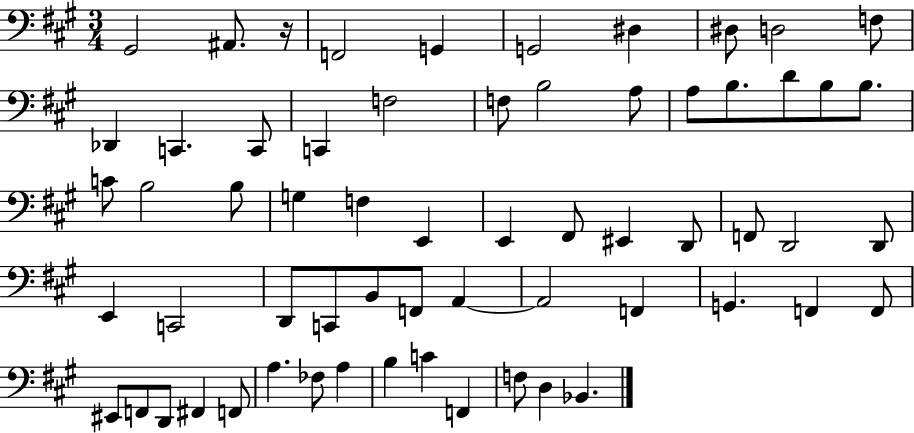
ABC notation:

X:1
T:
M:3/4
L:1/8
K:A clef=bass
G,,4 ^A,,3/2 z/2 | =F,,4 =G,,2 | =G,,4 ^D,2 | ^D, =D,4 =F, |
_D,,2 =C,,3 =C,, | =C,,2 =F,4 | =F, B,4 A, | A, B,3/2 D B, B,3/2 |
=C B,4 B, | =G,2 =F,2 E,,2 | E,,2 F,, ^E,,2 D,, | =F,, D,,4 D,, |
E,,2 =C,,4 | D,, =C,, B,, =F,, A,,2- | A,,4 =F,,2 | =G,,3 =F,,2 =F,, |
^E,, =F,, D,, ^F,,2 =F,, | A,3 _F, A,2 | B,2 =C2 =F,,2 | =F, D,2 _B,,3 |]